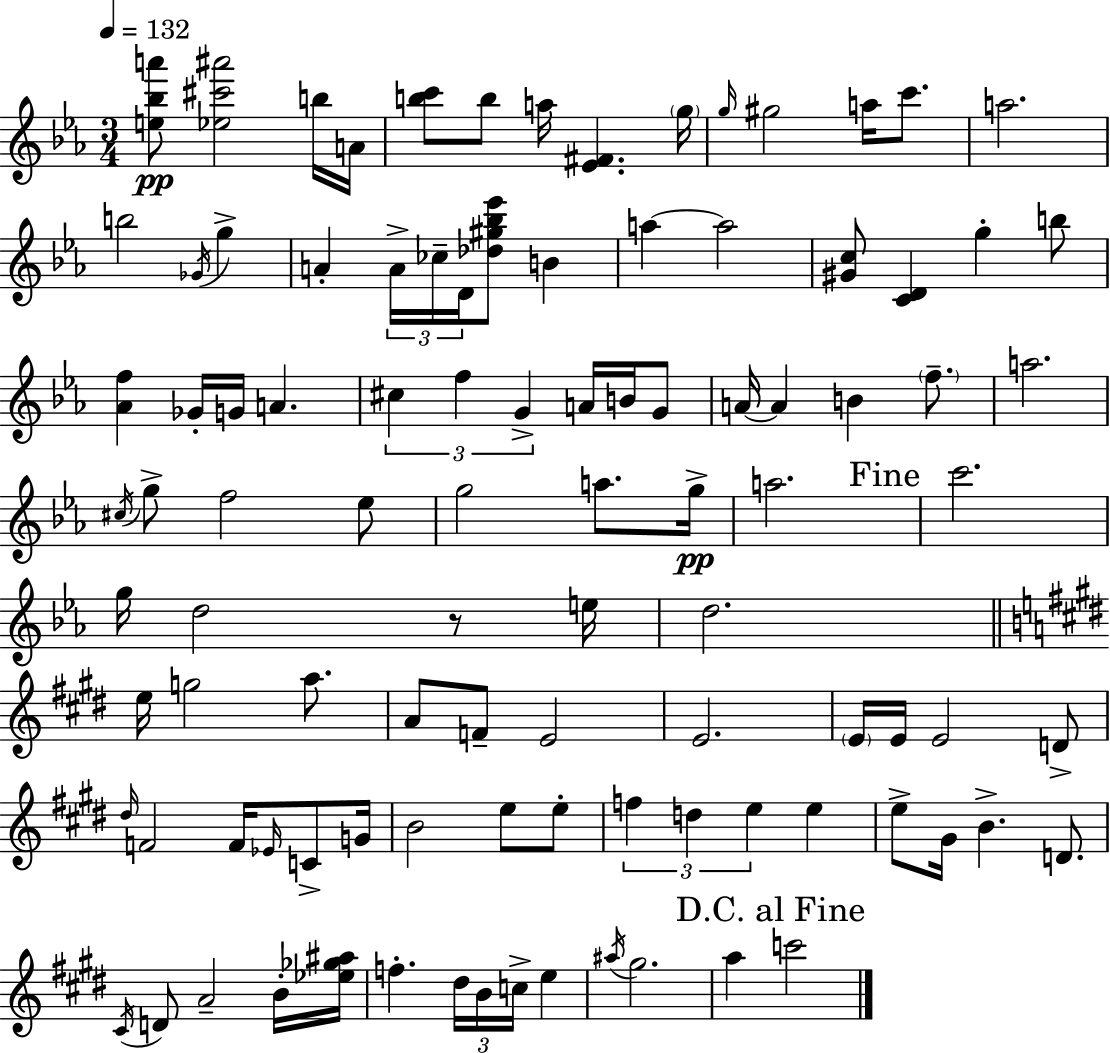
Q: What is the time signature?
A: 3/4